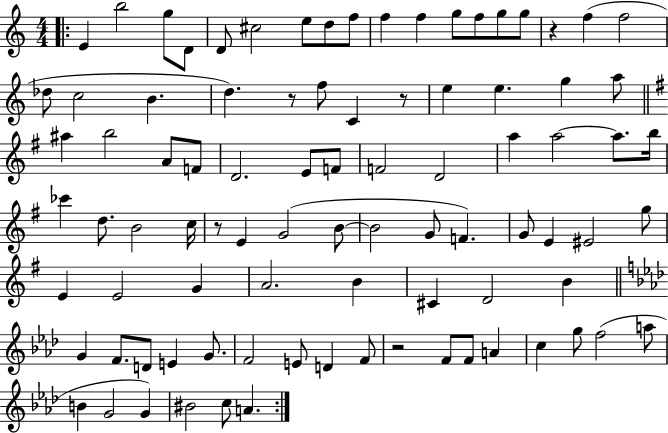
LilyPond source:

{
  \clef treble
  \numericTimeSignature
  \time 4/4
  \key c \major
  \repeat volta 2 { \bar ".|:" e'4 b''2 g''8 d'8 | d'8 cis''2 e''8 d''8 f''8 | f''4 f''4 g''8 f''8 g''8 g''8 | r4 f''4( f''2 | \break des''8 c''2 b'4. | d''4.) r8 f''8 c'4 r8 | e''4 e''4. g''4 a''8 | \bar "||" \break \key g \major ais''4 b''2 a'8 f'8 | d'2. e'8 f'8 | f'2 d'2 | a''4 a''2~ a''8. b''16 | \break ces'''4 d''8. b'2 c''16 | r8 e'4 g'2( b'8~ | b'2 g'8 f'4.) | g'8 e'4 eis'2 g''8 | \break e'4 e'2 g'4 | a'2. b'4 | cis'4 d'2 b'4 | \bar "||" \break \key aes \major g'4 f'8. d'8 e'4 g'8. | f'2 e'8 d'4 f'8 | r2 f'8 f'8 a'4 | c''4 g''8 f''2( a''8 | \break b'4 g'2 g'4) | bis'2 c''8 a'4. | }
}